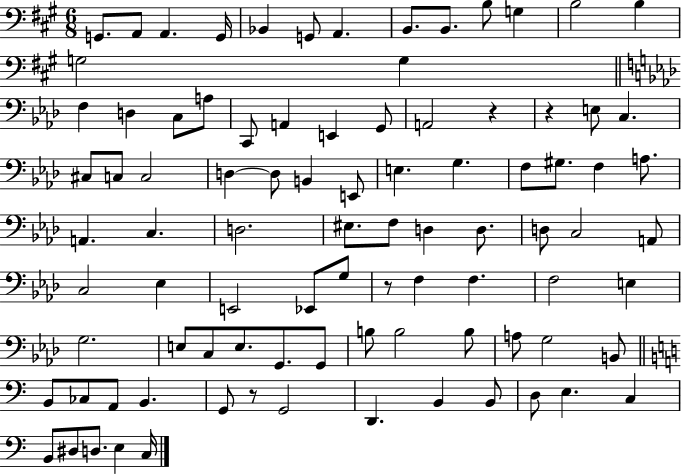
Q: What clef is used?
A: bass